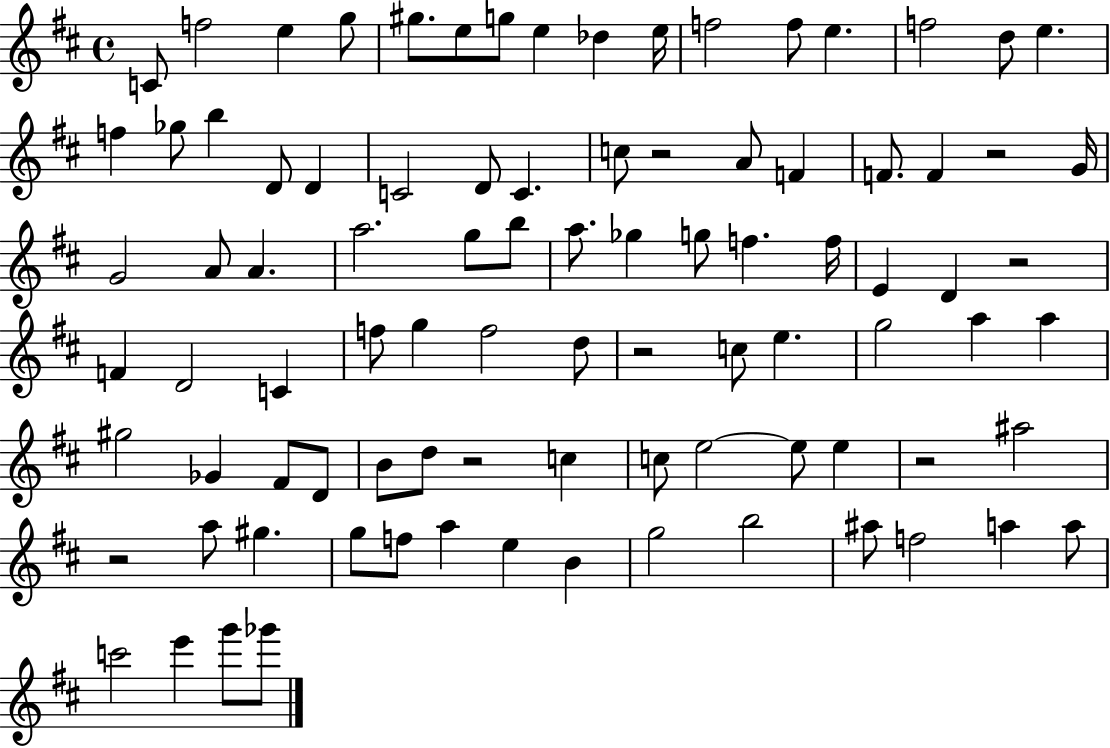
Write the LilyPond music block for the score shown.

{
  \clef treble
  \time 4/4
  \defaultTimeSignature
  \key d \major
  c'8 f''2 e''4 g''8 | gis''8. e''8 g''8 e''4 des''4 e''16 | f''2 f''8 e''4. | f''2 d''8 e''4. | \break f''4 ges''8 b''4 d'8 d'4 | c'2 d'8 c'4. | c''8 r2 a'8 f'4 | f'8. f'4 r2 g'16 | \break g'2 a'8 a'4. | a''2. g''8 b''8 | a''8. ges''4 g''8 f''4. f''16 | e'4 d'4 r2 | \break f'4 d'2 c'4 | f''8 g''4 f''2 d''8 | r2 c''8 e''4. | g''2 a''4 a''4 | \break gis''2 ges'4 fis'8 d'8 | b'8 d''8 r2 c''4 | c''8 e''2~ e''8 e''4 | r2 ais''2 | \break r2 a''8 gis''4. | g''8 f''8 a''4 e''4 b'4 | g''2 b''2 | ais''8 f''2 a''4 a''8 | \break c'''2 e'''4 g'''8 ges'''8 | \bar "|."
}